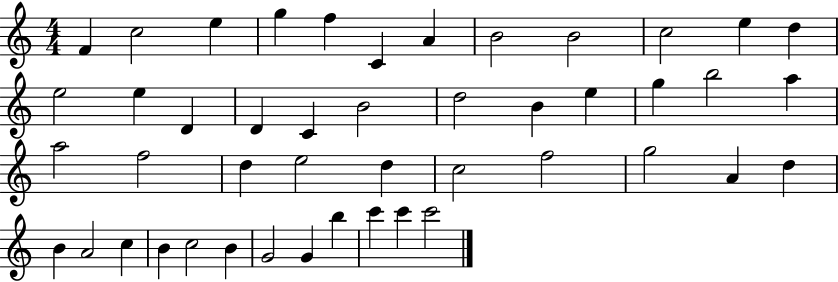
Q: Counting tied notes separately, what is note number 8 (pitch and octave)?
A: B4